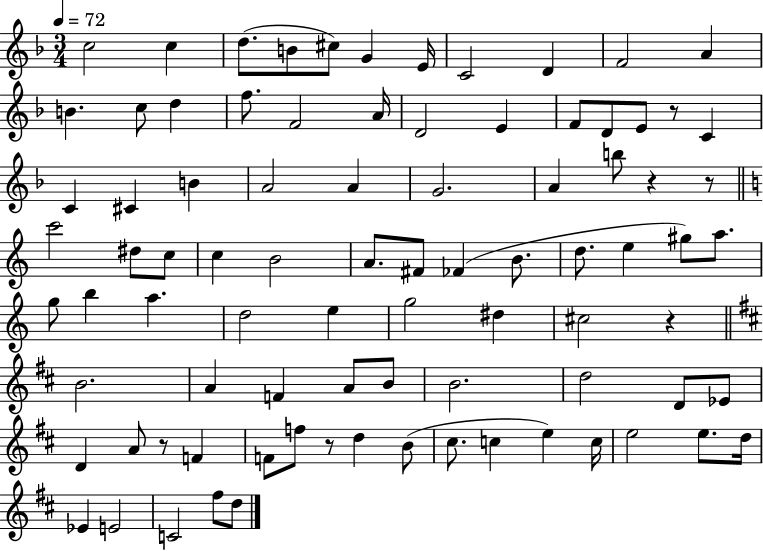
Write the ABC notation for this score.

X:1
T:
M:3/4
L:1/8
Q:1/4=72
K:F
c4 c2 | (d3/2 =B ^c) G2 E/2 | C4 D2 | F4 A2 |
=B3 c d2 | f3/2 F4 A/2 | D4 E2 | F D E z C2 |
C2 ^C2 =B2 | A4 A2 | G6 | A2 =b z2 z ||
K:C
c'4 ^d c | c2 B4 | A3/2 ^F (_F2 B3/2 | d3/2 e2 ^g) a3/2 |
g b2 a3 | d4 e2 | g4 ^d2 | ^c4 z2 ||
K:Bm
B6 | A2 =F2 A B | B6 | d4 D _E |
D2 A z =F2 | =F =f z d2 (B | c3/2 =c2 e2) =c/2 | e4 e3/2 d/2 |
_E2 =E4 | =C4 f d |]